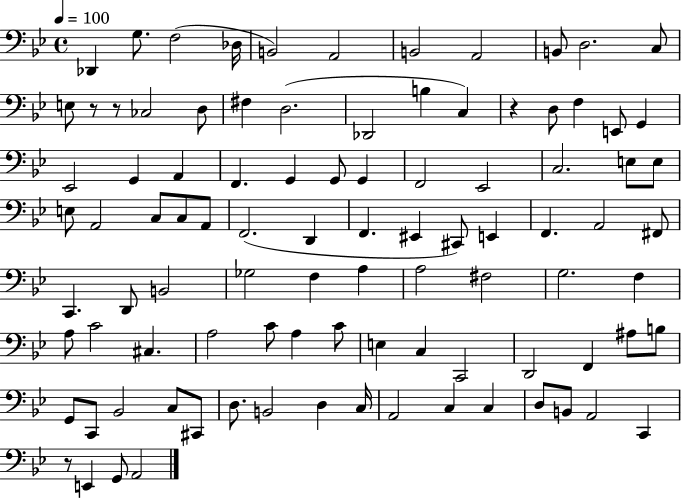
X:1
T:
M:C
L:1/8
Q:1/4=100
K:Bb clef=bass
_D,,2 G,3/2 (F,4 _D,/2 | =B,,4) A,,4 | =B,,4 A,,4 | =B,, D,6 C, |
=E, z z _C,4 D, | ^F,2 (D,6 | _D,,4 =B,2 C,2) | z2 D, F,2 =E,, G,,2 |
E,,4 G,,2 A,,2 | F,,3 G,,2 G,, G,,2 | F,,4 E,,4 | C,6 =E, =E, |
=E, A,,4 C, C, A,, | (F,,6 D,,2 | F,,3 ^E,,2 ^C,,) =E,,2 | F,,3 A,,4 ^F,, |
C,,3 D,, =B,,4 | _G,4 F,2 A,2 | A,4 ^F,4 | G,6 F,2 |
A, C4 ^C,3 | A,4 C A,2 C | =E,2 C,2 C,,4 | D,,4 F,,2 ^A, =B, |
G,, C,, B,,4 C, ^C,, | D,3/2 =B,,4 D,2 C,/2 | A,,4 C,2 C,2 | D, =B,, A,,4 C,,2 |
z =E,,2 G,, A,,4 |]